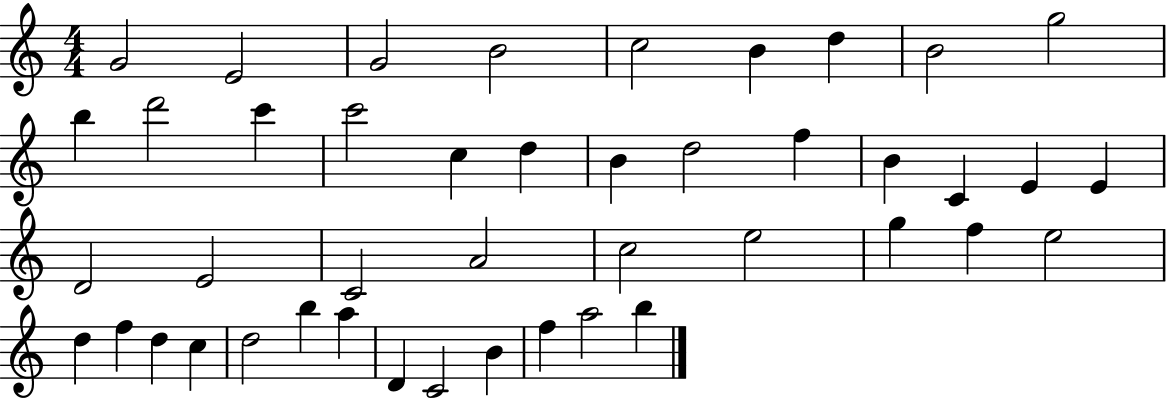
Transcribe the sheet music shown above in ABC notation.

X:1
T:
M:4/4
L:1/8
K:C
G4 E4 | G4 B4 | c4 B2 d2 | B4 g4 |
b2 d'4 c'2 | c'4 c2 d2 | B2 d4 f2 | B2 C2 E2 E2 |
D4 E4 | C4 A4 | c4 e4 | g2 f2 e4 |
d2 f2 d2 c2 | d4 b2 a2 | D2 C4 B2 | f2 a4 b2 |]